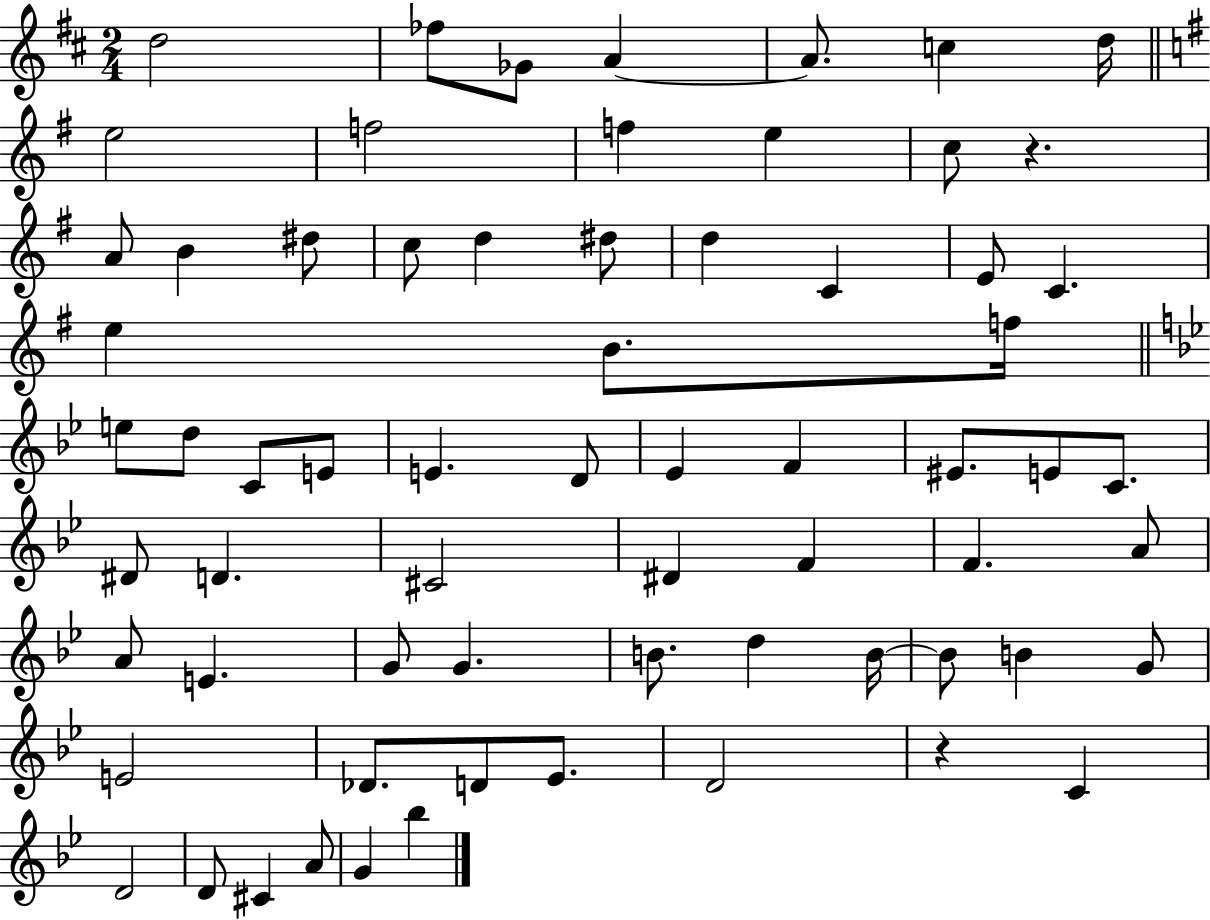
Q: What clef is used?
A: treble